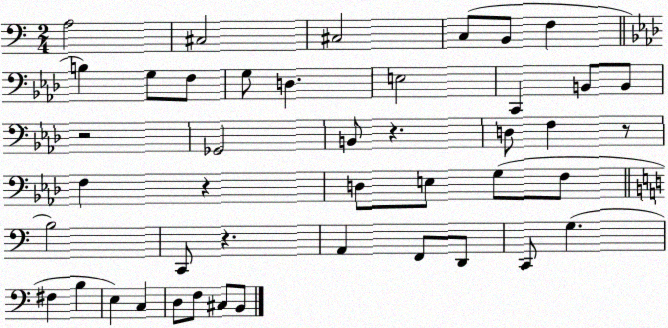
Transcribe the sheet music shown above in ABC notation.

X:1
T:
M:2/4
L:1/8
K:C clef=bass
A,4 | ^C,4 | ^C,4 | (C, B,, F,2 ||
K:Fm clef=bass
=B,2) G, F, | G, =D,3 | =E,4 | C,,2 =B,, =B,, |
z4 | _G,,4 | =B,, z3 | =D, F,2 z |
F,2 z2 | =D, =E, (G, F, ||
K:Am clef=bass
B,4) | C,, z3 | A,,2 F,, D,, | C,, (G,3 |
^F,2 B,2 | E,2) C,2 | D, F, ^C, B,, |]